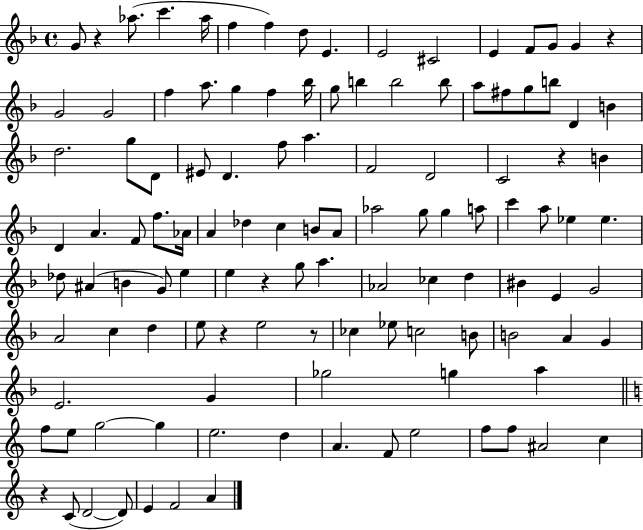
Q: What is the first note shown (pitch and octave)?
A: G4